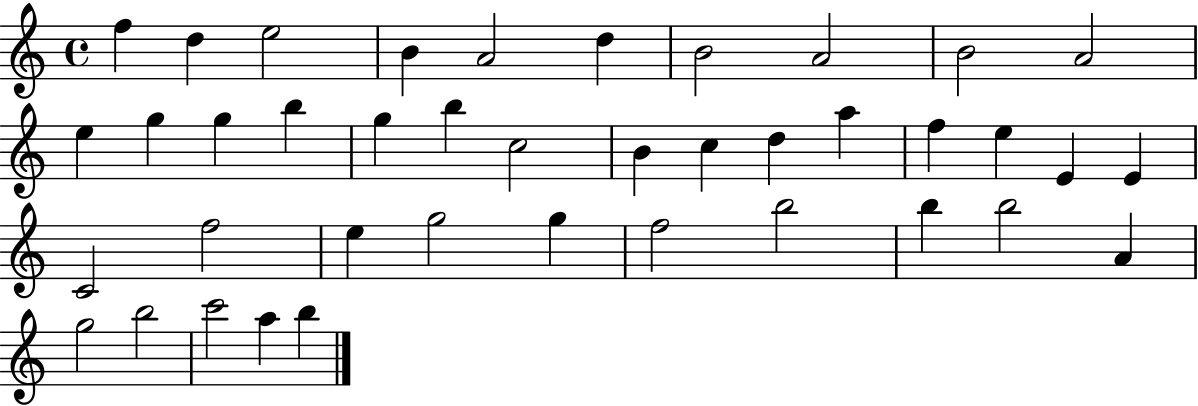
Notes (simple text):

F5/q D5/q E5/h B4/q A4/h D5/q B4/h A4/h B4/h A4/h E5/q G5/q G5/q B5/q G5/q B5/q C5/h B4/q C5/q D5/q A5/q F5/q E5/q E4/q E4/q C4/h F5/h E5/q G5/h G5/q F5/h B5/h B5/q B5/h A4/q G5/h B5/h C6/h A5/q B5/q